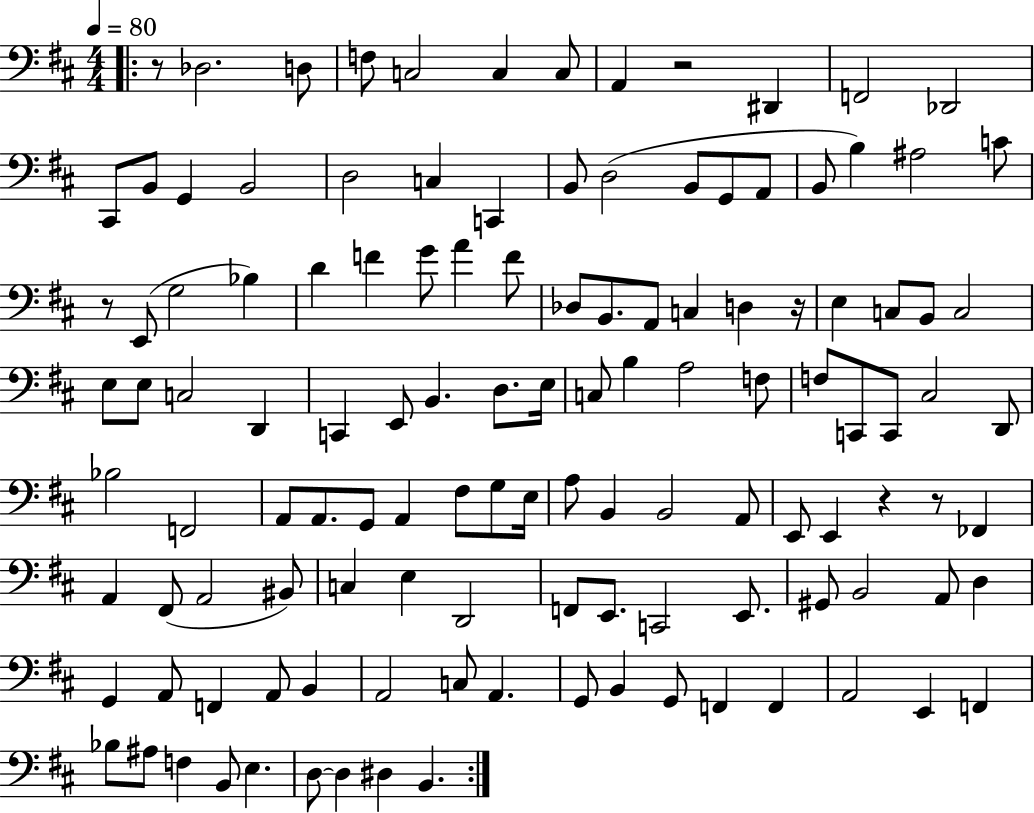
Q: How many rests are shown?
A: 6